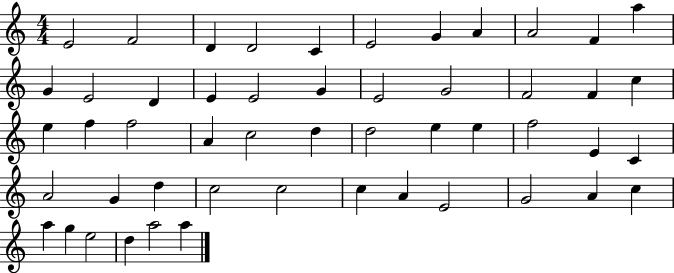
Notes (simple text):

E4/h F4/h D4/q D4/h C4/q E4/h G4/q A4/q A4/h F4/q A5/q G4/q E4/h D4/q E4/q E4/h G4/q E4/h G4/h F4/h F4/q C5/q E5/q F5/q F5/h A4/q C5/h D5/q D5/h E5/q E5/q F5/h E4/q C4/q A4/h G4/q D5/q C5/h C5/h C5/q A4/q E4/h G4/h A4/q C5/q A5/q G5/q E5/h D5/q A5/h A5/q